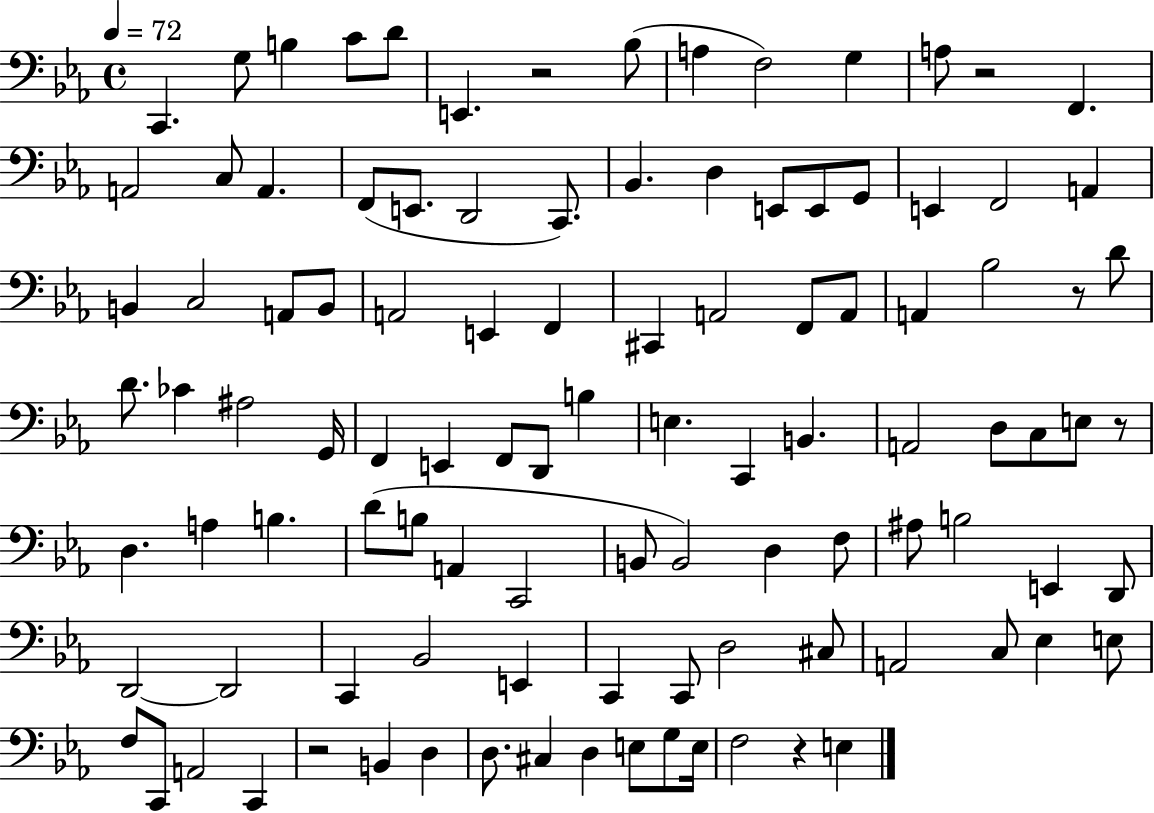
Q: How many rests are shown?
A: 6